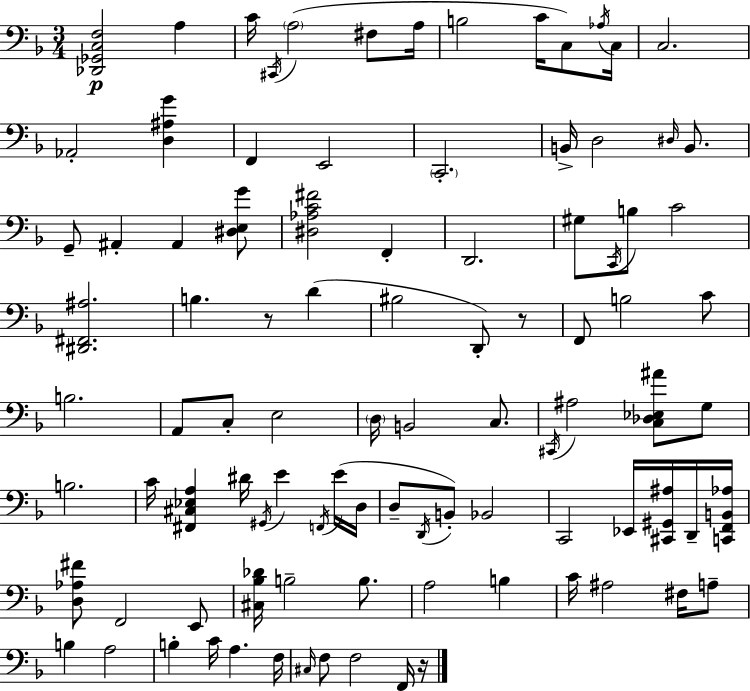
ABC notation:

X:1
T:
M:3/4
L:1/8
K:F clef=bass
!p![_D,,_G,,C,F,]4 A,2 | C/2 {/^C,,/2} (A,4 ^F, A,/2 | =B,4 C/2 C,) {/_A,/2} C,/2 | C,6 |
._A,,4 [D,^A,G]2 | F,,2 E,,4 | .C,,6 | !accent!=B,,/2 D,4 {^D,/2} =B,,3/2 |
!tenuto!G,, .^A,,2 ^A,,2 [^D,E,G] | [^D,_A,C^F]4 .=F,,2 | D,,6 | ^G, {/C,,/2} =B, C4 |
[^D,,^F,,^A,]6 | =B,3 z (D2 | ^B,4 .D,,) z | F,, =B,4 C |
=B,6 | A,, .C, E,4 | D,/2 =B,,4 C,3/2 | {/^C,,/2} ^A,4 [=C,_D,_E,^A] G, |
=B,6 | C/2 [^F,,^C,_E,A,]2 ^D/2 {/^G,,/2} =E2 {/=F,,/2} (=E/2 =D,/2 | !tenuto!D, {/D,,/2} .=B,,) _B,,4 | C,,4 _E,,/2 [^C,,^G,,^A,]/2 !tenuto!D,,/2 [=C,,F,,=B,,_A,]/2 |
[D,_A,^F] =F,,4 E,, | [^C,B,_D]/2 !tenuto!=B,4 =B,3/2 | A,4 =B,2 | C/2 ^A,4 ^F,/2 !tenuto!=A, |
=B,2 A,4 | .=B,2 C/2 A,3 F,/2 | {^C,/2} F, F,4 F,,/2 z/2 |]